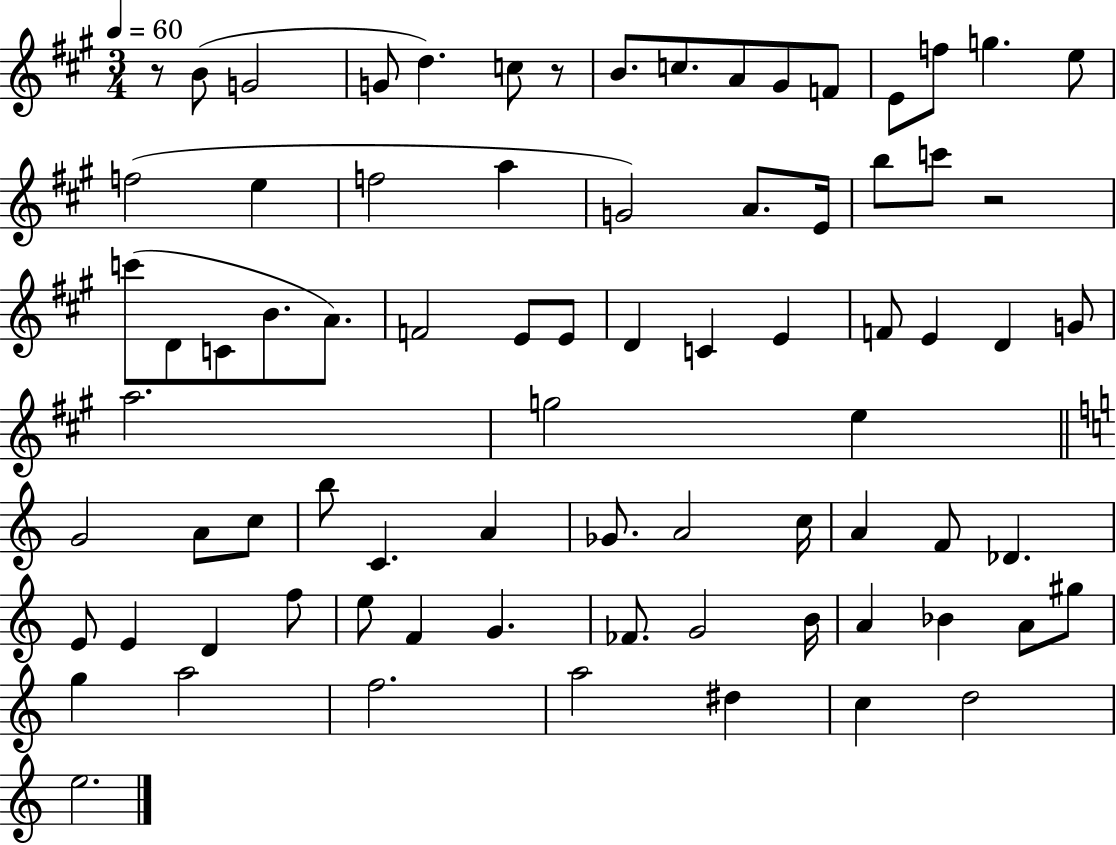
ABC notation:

X:1
T:
M:3/4
L:1/8
Q:1/4=60
K:A
z (B =G4 | =G d3) =c z | B3/2 =c3/2 A G =F | E =f =g3 e |
(=f4 e2 | =f4 a2 | =G4) A3/2 E/2 | b =c' z4 |
(=c' D =C B3/2 A3/2) | =F4 E E | D2 =C2 E2 | =F E2 D2 =G |
a6 | =g4 e2 ||
K:C
G4 A c | b C3 A2 | _G3/2 A4 c/2 | A2 F _D3 |
E E2 D2 f | e F2 G3 | _F3/2 G4 B/2 | A2 _B2 A ^g |
g2 a4 | f6 | a4 ^d2 | c2 d4 |
e6 |]